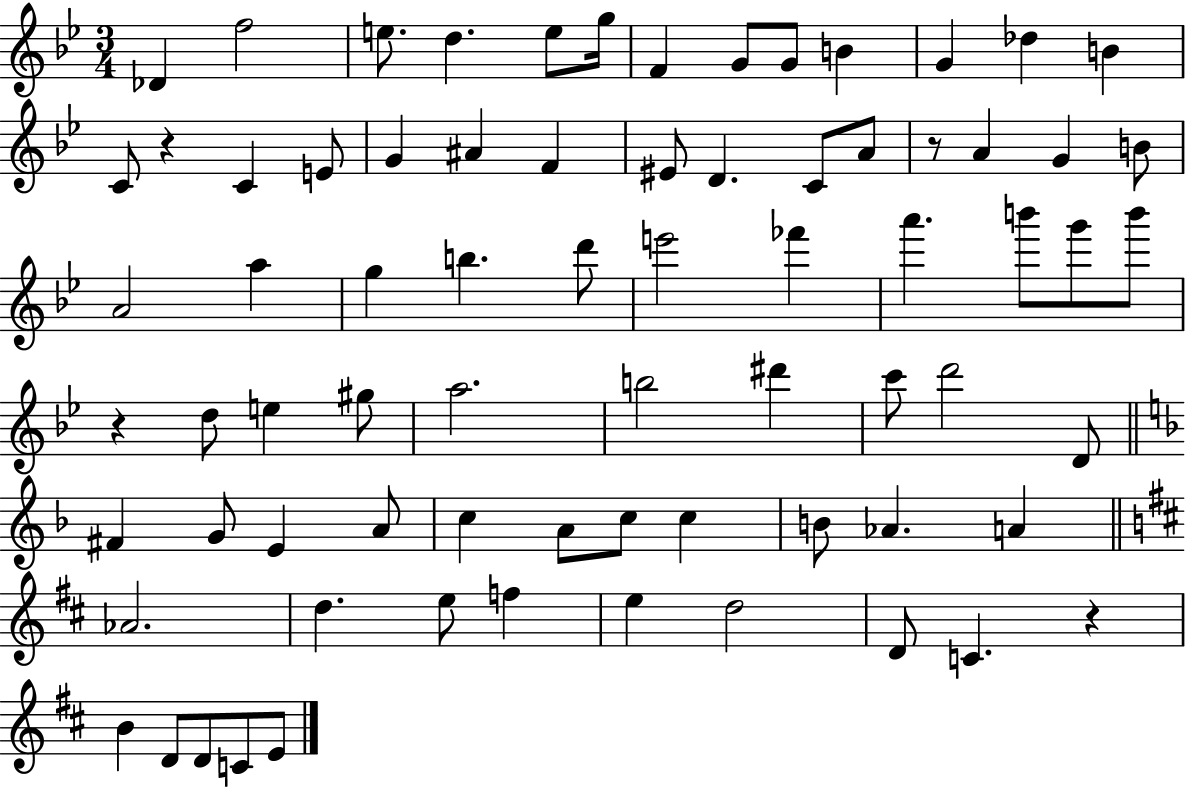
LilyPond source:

{
  \clef treble
  \numericTimeSignature
  \time 3/4
  \key bes \major
  des'4 f''2 | e''8. d''4. e''8 g''16 | f'4 g'8 g'8 b'4 | g'4 des''4 b'4 | \break c'8 r4 c'4 e'8 | g'4 ais'4 f'4 | eis'8 d'4. c'8 a'8 | r8 a'4 g'4 b'8 | \break a'2 a''4 | g''4 b''4. d'''8 | e'''2 fes'''4 | a'''4. b'''8 g'''8 b'''8 | \break r4 d''8 e''4 gis''8 | a''2. | b''2 dis'''4 | c'''8 d'''2 d'8 | \break \bar "||" \break \key d \minor fis'4 g'8 e'4 a'8 | c''4 a'8 c''8 c''4 | b'8 aes'4. a'4 | \bar "||" \break \key d \major aes'2. | d''4. e''8 f''4 | e''4 d''2 | d'8 c'4. r4 | \break b'4 d'8 d'8 c'8 e'8 | \bar "|."
}